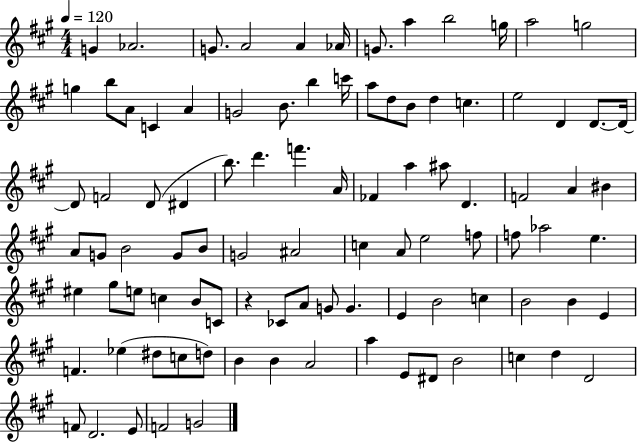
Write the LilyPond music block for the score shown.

{
  \clef treble
  \numericTimeSignature
  \time 4/4
  \key a \major
  \tempo 4 = 120
  g'4 aes'2. | g'8. a'2 a'4 aes'16 | g'8. a''4 b''2 g''16 | a''2 g''2 | \break g''4 b''8 a'8 c'4 a'4 | g'2 b'8. b''4 c'''16 | a''8 d''8 b'8 d''4 c''4. | e''2 d'4 d'8.~ d'16~ | \break d'8 f'2 d'8( dis'4 | b''8.) d'''4. f'''4. a'16 | fes'4 a''4 ais''8 d'4. | f'2 a'4 bis'4 | \break a'8 g'8 b'2 g'8 b'8 | g'2 ais'2 | c''4 a'8 e''2 f''8 | f''8 aes''2 e''4. | \break eis''4 gis''8 e''8 c''4 b'8 c'8 | r4 ces'8 a'8 g'8 g'4. | e'4 b'2 c''4 | b'2 b'4 e'4 | \break f'4. ees''4( dis''8 c''8 d''8) | b'4 b'4 a'2 | a''4 e'8 dis'8 b'2 | c''4 d''4 d'2 | \break f'8 d'2. e'8 | f'2 g'2 | \bar "|."
}